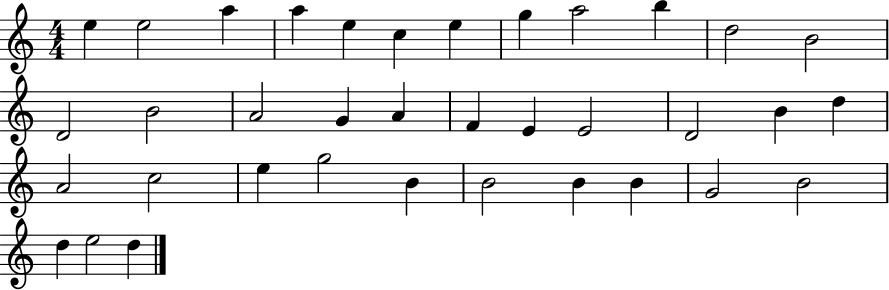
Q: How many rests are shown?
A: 0